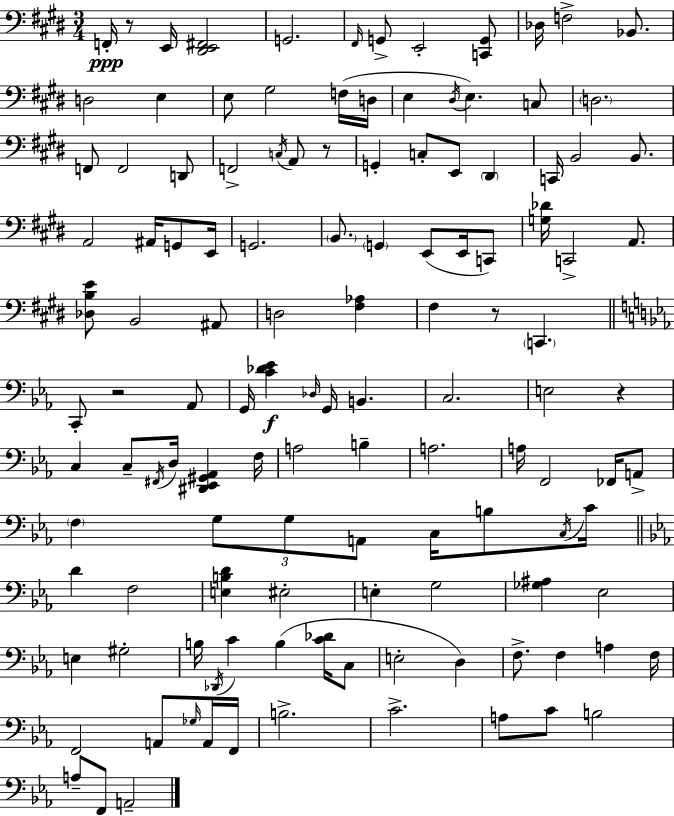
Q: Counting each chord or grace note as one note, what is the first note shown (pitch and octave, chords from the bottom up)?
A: F2